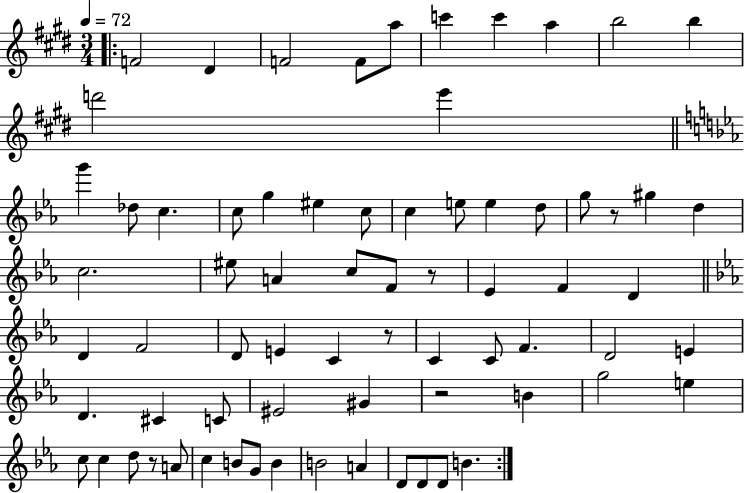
{
  \clef treble
  \numericTimeSignature
  \time 3/4
  \key e \major
  \tempo 4 = 72
  \repeat volta 2 { \bar ".|:" f'2 dis'4 | f'2 f'8 a''8 | c'''4 c'''4 a''4 | b''2 b''4 | \break d'''2 e'''4 | \bar "||" \break \key ees \major g'''4 des''8 c''4. | c''8 g''4 eis''4 c''8 | c''4 e''8 e''4 d''8 | g''8 r8 gis''4 d''4 | \break c''2. | eis''8 a'4 c''8 f'8 r8 | ees'4 f'4 d'4 | \bar "||" \break \key ees \major d'4 f'2 | d'8 e'4 c'4 r8 | c'4 c'8 f'4. | d'2 e'4 | \break d'4. cis'4 c'8 | eis'2 gis'4 | r2 b'4 | g''2 e''4 | \break c''8 c''4 d''8 r8 a'8 | c''4 b'8 g'8 b'4 | b'2 a'4 | d'8 d'8 d'8 b'4. | \break }
}